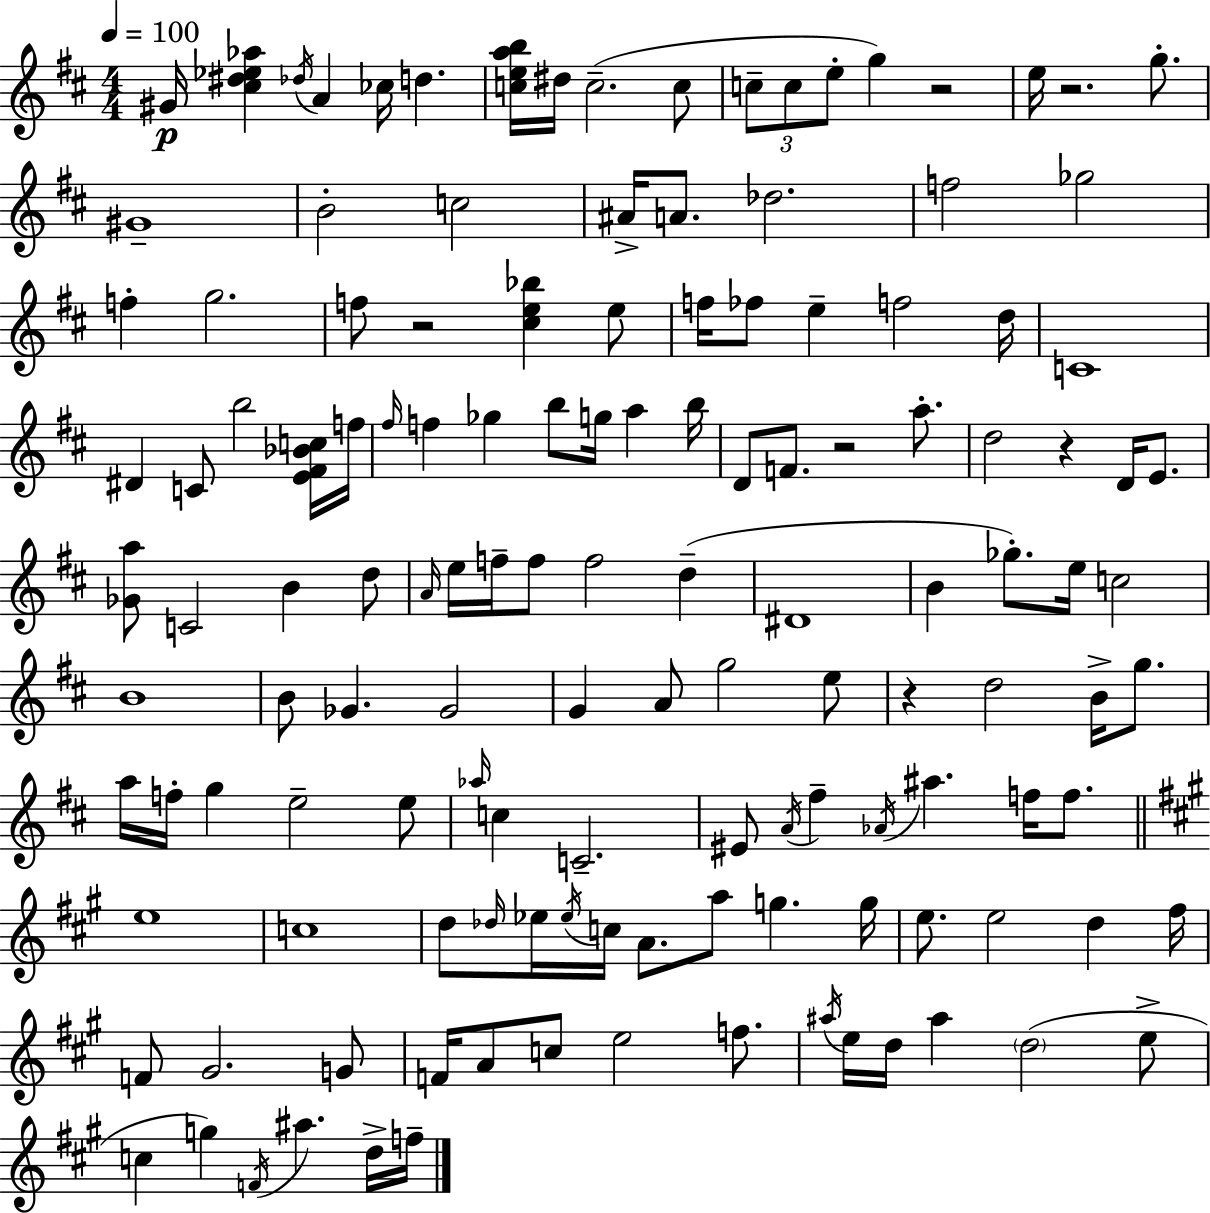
G#4/s [C#5,D#5,Eb5,Ab5]/q {Db5/s} A4/q Cb5/s D5/q. [C5,E5,A5,B5]/s D#5/s C5/h. C5/e 3(C5/e C5/e E5/e) G5/q R/h E5/s R/h. G5/e. G#4/w B4/h C5/h A#4/s A4/e. Db5/h. F5/h Gb5/h F5/q G5/h. F5/e R/h [C#5,E5,Bb5]/q E5/e F5/s Fb5/e E5/q F5/h D5/s C4/w D#4/q C4/e B5/h [E4,F#4,Bb4,C5]/s F5/s {F#5/s} F5/q Gb5/q B5/e G5/s A5/q B5/s D4/e F4/e. R/h A5/e. D5/h R/q D4/s E4/e. [Gb4,A5]/e C4/h B4/q D5/e {A4/s} E5/s F5/s F5/e F5/h D5/q D#4/w B4/q Gb5/e. E5/s C5/h B4/w B4/e Gb4/q. Gb4/h G4/q A4/e G5/h E5/e R/q D5/h B4/s G5/e. A5/s F5/s G5/q E5/h E5/e {Ab5/s} C5/q C4/h. E#4/e {A4/s} F#5/q {Ab4/s} A#5/q. F5/s F5/e. E5/w C5/w D5/e {Db5/s} Eb5/s {Eb5/s} C5/s A4/e. A5/e G5/q. G5/s E5/e. E5/h D5/q F#5/s F4/e G#4/h. G4/e F4/s A4/e C5/e E5/h F5/e. {A#5/s} E5/s D5/s A#5/q D5/h E5/e C5/q G5/q {F4/s} A#5/q. D5/s F5/s